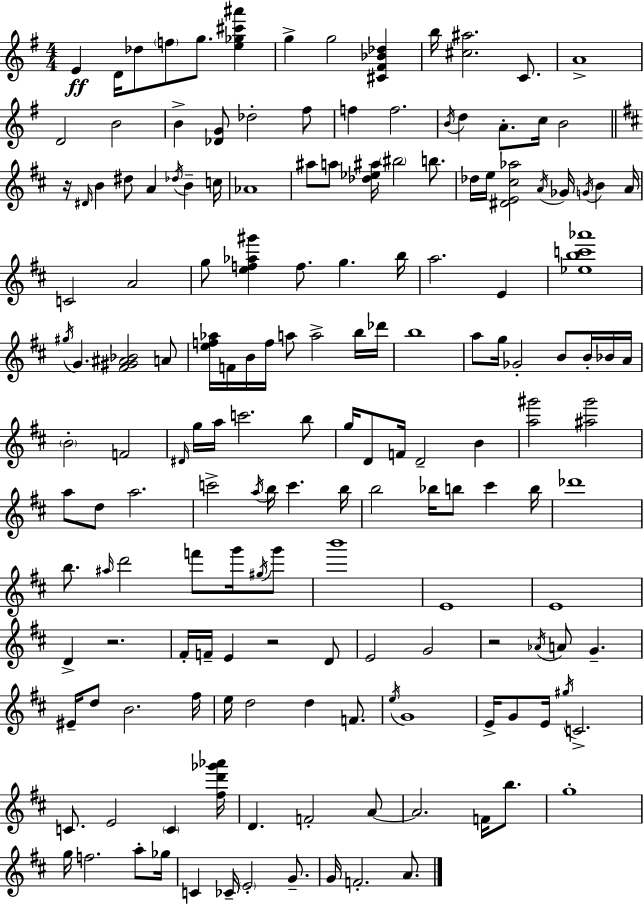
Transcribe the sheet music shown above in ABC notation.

X:1
T:
M:4/4
L:1/8
K:G
!ff!E2 D/2 _d =f g3/2 [e_g^c'^a']2 | !accent!g2 g4 [^CF_B_d]2 | b/2 [^c^a]6 =C3/2 | !accent!A8 |
D4 B4 | !accent!B2 [_DG] ._d4 f | =f2 =f6 | {/B/2} d2 .A3/2 c/2 B4 ||
K:D
z/2 {^D/2} B2 ^d A2 {/_d/2} !tenuto!B2 =c/2 | _A8 | ^a =a [_d_e^a]/2 ^b4 =b3/2 | _d/2 e/2 [^DEc_a]4 {/=A/2} _G/2 {/=G/2} B2 =A/2 |
=C4 A4 | g [e=f_a^g']2 =f3/2 =g3 b/2 | a6 E2 | [_eb=c'_a']8 |
{/^g/2} =G3 [F^G^A_B]4 =A | [e=f_a]/2 =F/2 B/2 =f/2 =a !accent!=a4 b/2 _d'/2 | b8 | a g/2 ._G4 B .B/2 _B/2 A/2 |
.B4 =F4 | {^D/2} g/2 a/2 =c'6 b | g/2 D =F/2 !tenuto!D4 B2 | [a^g']4 [^a^g']4 |
a d a6 | !accent!=c'4 {/a/2} b/2 =c'3 b/2 | b4 _b/2 =b c'2 =b/2 | _d'8 |
b3/2 {^a/2} d'4 =f' g'/2 {/^g/2} =g' | b'8 | E8 | E8 |
!accent!D2 z6 | .F/2 !tenuto!=F/2 E2 z4 D | E4 G4 | z4 {/_A/2} =A !tenuto!G3 |
!tenuto!^E/2 d B6 f/2 | e/2 d4 d2 =F3/2 | {/e/2} G8 | !accent!E/2 G E/2 {/^g/2} !accent!=C6 |
=C3/2 E4 =C2 [fd'_g'_a']/2 | D3 .=F4 A- | A6 =F/2 b3/2 | .g8 |
g/2 =f6 .a _g/2 | =C2 !tenuto!_C/2 .E4 !tenuto!G3/2 | G/2 .=F6 A3/2 |]